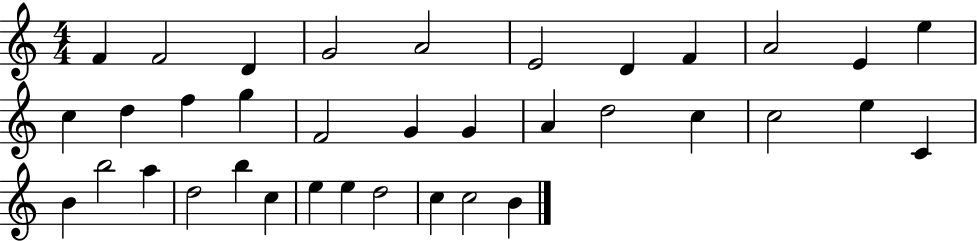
X:1
T:
M:4/4
L:1/8
K:C
F2 F4 D2 | G4 A4 | E4 D2 F2 | A4 E2 e2 |
c2 d2 f2 g2 | F4 G2 G2 | A2 d4 c2 | c4 e2 C2 |
B2 b4 a2 | d4 b2 c2 | e2 e2 d4 | c2 c4 B2 |]